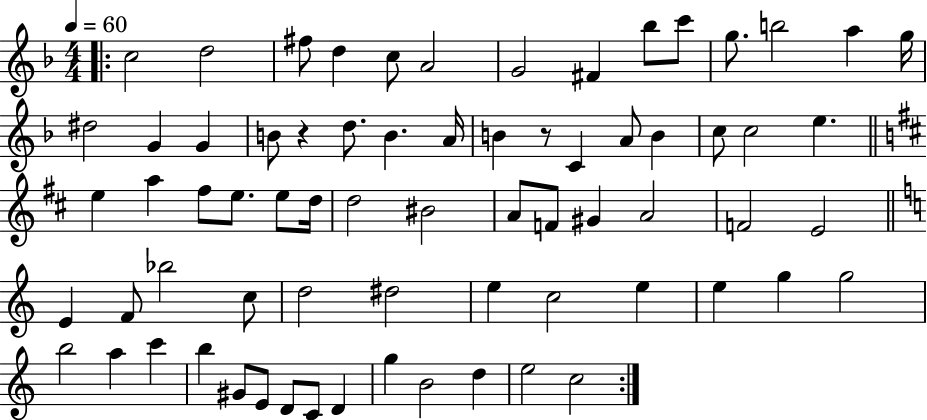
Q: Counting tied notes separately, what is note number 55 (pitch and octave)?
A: B5